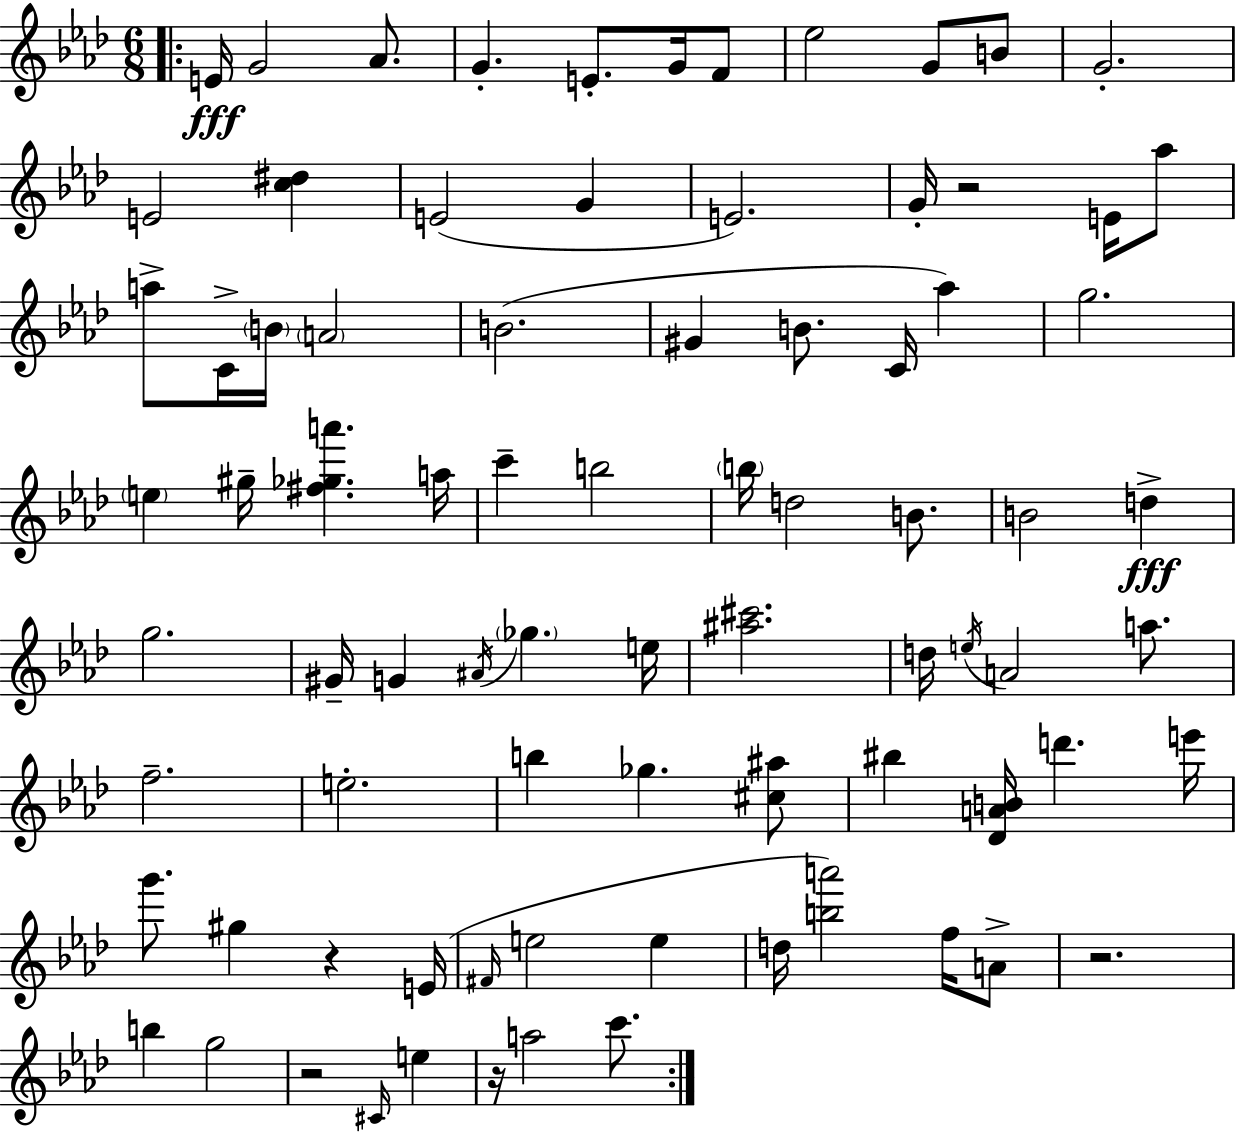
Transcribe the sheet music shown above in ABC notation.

X:1
T:
M:6/8
L:1/8
K:Fm
|: !fff!=E/2 G4 A3/2 | .G3 .=E3/2 G/2 F | e4 G =B | .G6 |
=E4 [c^d]2 | (=E4 G2 | =E6) | .G/2 z4 =E/2 a |
!accent!=a !accent!C/2 =B/2 =A4 | (=B6 | ^G2 =B3/2 C/2 a2) | g6 |
=e2 !tenuto!^g/2 [^f_g=a']3 =a/2 | !tenuto!c'2 =b4 | =b/2 =d4 =B3/2 | =B4 !fff!!accent!=d2 |
g6 | !tenuto!^G/2 =G2 {/^A/2} _g3 =e/2 | [^a^c']6 | =d/2 {/=e/2} =A4 =a3/2 |
!tenuto!f6 | .=e6 | =b2 _g3 [^c^a] | ^b2 [D=A=B]/2 =d'3 =e'/2 |
g'3/2 ^g2 z2 (=E/2 | {^F/2} =e4 =e2 | =d/2 [=b=a']4) f/2 !accent!=A | z6 |
=b2 g4 | z4 {^C/2} =e2 | z/2 =a4 c'3/2 :|